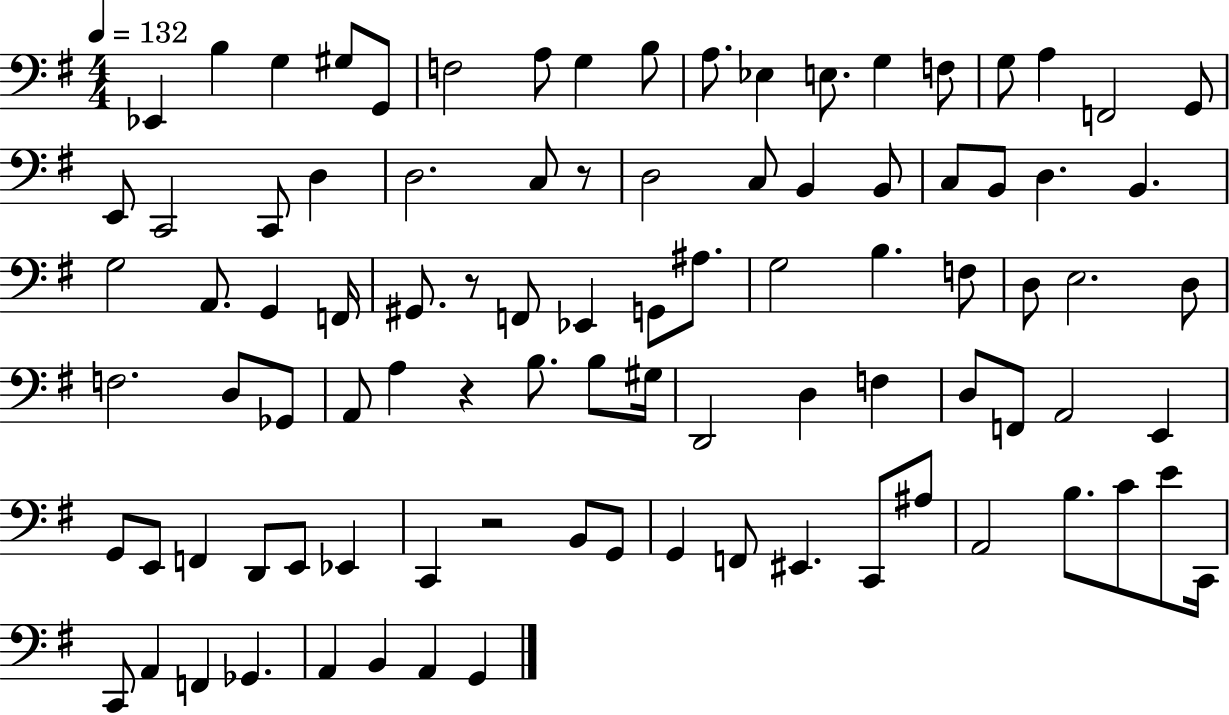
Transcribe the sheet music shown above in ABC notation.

X:1
T:
M:4/4
L:1/8
Q:1/4=132
K:G clef=bass
_E,,2 B,2 G,2 ^G, =G,, | =F,4 A, G,2 B, | A,3/2 _E,2 =E,3/2 G,2 =F, | G, A,2 =F,,4 G,, |
E,, C,,4 C,, D,2 | D,6 C, z | D,4 C, B,,2 B,, | C, B,, D,3 B,,3 |
G,4 A,,3/2 G,,2 =F,,/2 | ^G,,3/2 z =F,, _E,,2 =G,, ^A,3/2 | G,4 B,3 =F, | D, E,6 D, |
=F,6 D, _G,, | A,, A,2 z2 B,3/2 B, ^G,/2 | D,,4 D,2 =F,2 | D, =F,, A,,4 E,,2 |
G,, E,, =F,,2 D,, E,, _E,,2 | C,,2 z4 B,, G,, | G,,2 =F,, ^E,,3 C,, ^A, | A,,4 B,3/2 C E C,,/2 |
C,, A,,2 =F,,2 _G,,3 | A,,2 B,,2 A,,2 G,,2 |]